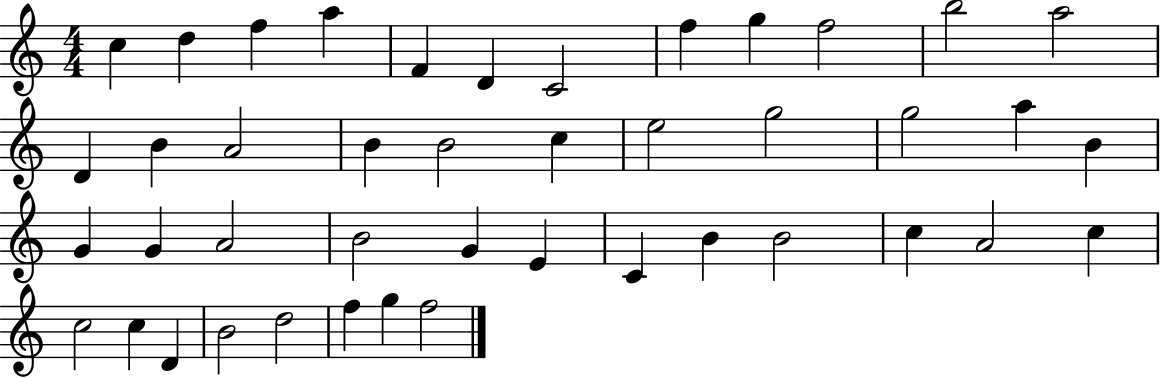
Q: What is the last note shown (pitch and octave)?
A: F5